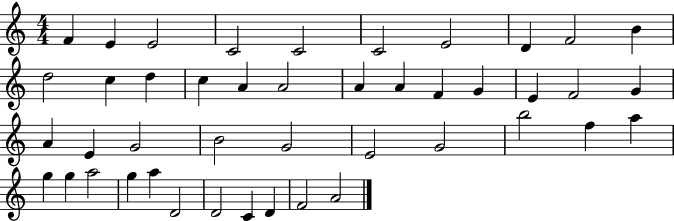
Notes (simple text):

F4/q E4/q E4/h C4/h C4/h C4/h E4/h D4/q F4/h B4/q D5/h C5/q D5/q C5/q A4/q A4/h A4/q A4/q F4/q G4/q E4/q F4/h G4/q A4/q E4/q G4/h B4/h G4/h E4/h G4/h B5/h F5/q A5/q G5/q G5/q A5/h G5/q A5/q D4/h D4/h C4/q D4/q F4/h A4/h